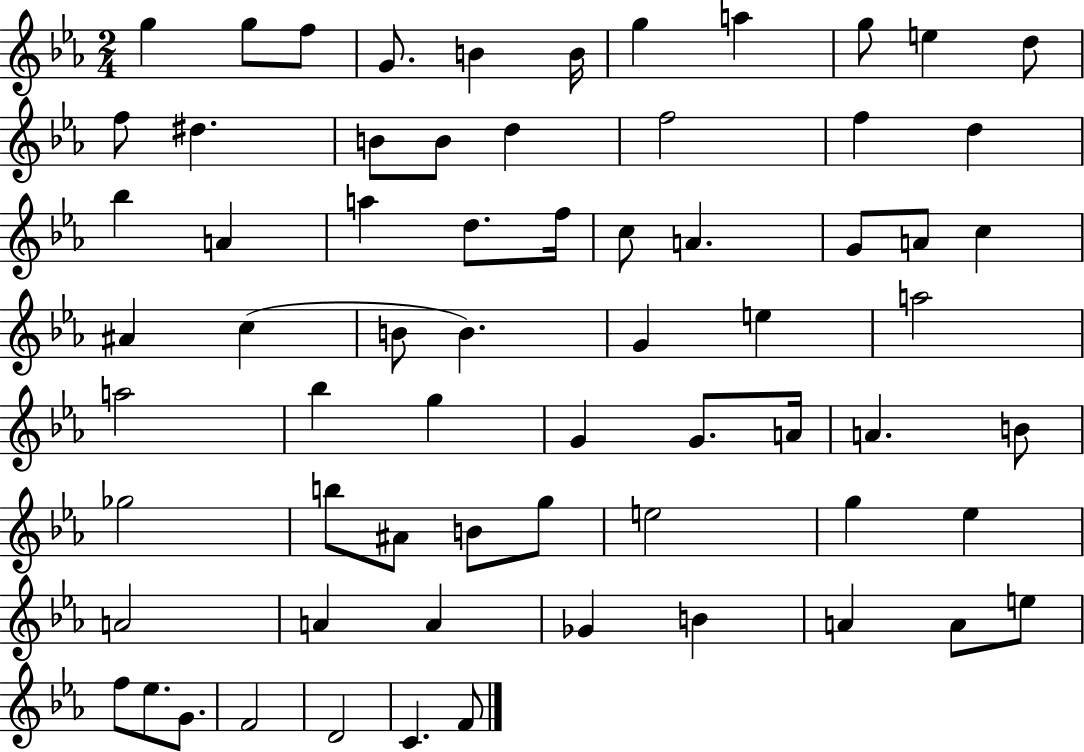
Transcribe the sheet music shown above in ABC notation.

X:1
T:
M:2/4
L:1/8
K:Eb
g2 g f | G3/2 =B2 =B/2 | g2 =a2 | g =e2 d |
f ^d3 | =B =B d2 | f4 | f2 d2 |
b2 =A2 | =a2 d3/2 f/2 | c =A3 | G =A c2 |
^A2 (c2 | =B =B3) | G2 =e2 | =a4 |
=a4 | b2 g2 | G2 G3/2 =A/2 | =A3 =B |
_g4 | =b ^A =B g | =e4 | g2 e2 |
=A4 | =A2 =A2 | _G2 =B2 | =A2 =A =e |
f e3/2 G3/2 | F4 | D4 | C3 F |]